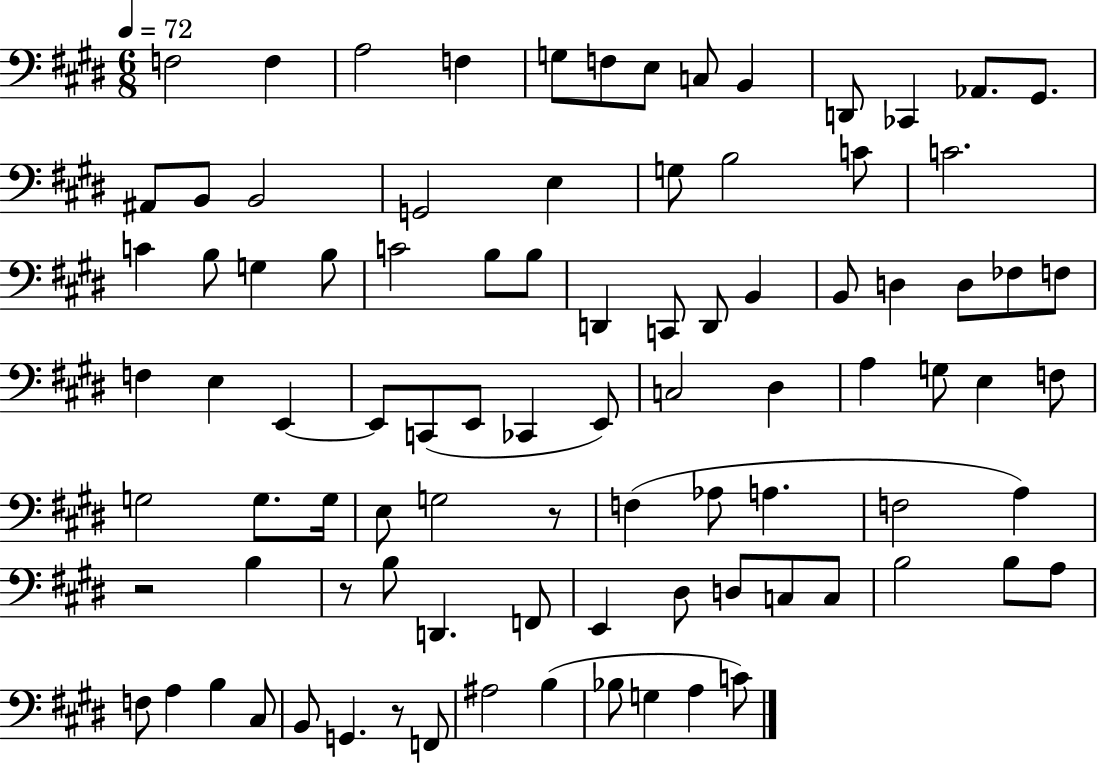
X:1
T:
M:6/8
L:1/8
Q:1/4=72
K:E clef=bass
=F,4 =F,2 | A,4 =F,2 | =G, =F, E, =C, B,,2 | =D,, _C,,2 _A,,3/2 G,,3/2 |
^A,, B,, B,,4 | =G,,4 E,2 | =G, B,4 =C | =C6 |
=C2 B, =G,2 B, | =C4 B, B, | =D,,2 =C,, =D,, B,,2 | B,, =D,2 =D, _F, =F, |
=F,2 E,2 E,,2- | E,, (=C,, E,, _C,,2 E,,) | =C,4 D,2 | A,2 =G, E,2 =F, |
=G,4 =G,3/2 =G,/2 | E, =G,4 z | (=F,2 _A, =A,3 | =F,4 A,2) |
z4 B,2 | z B, =D,,3 =F,, | E,,2 D, =D, =C, =C, | B,4 B, A, |
=F, A,2 B,2 C, | B,, =G,,3 z =F,, | ^A,4 (B,2 | _B, =G,2 A,2 =C) |]